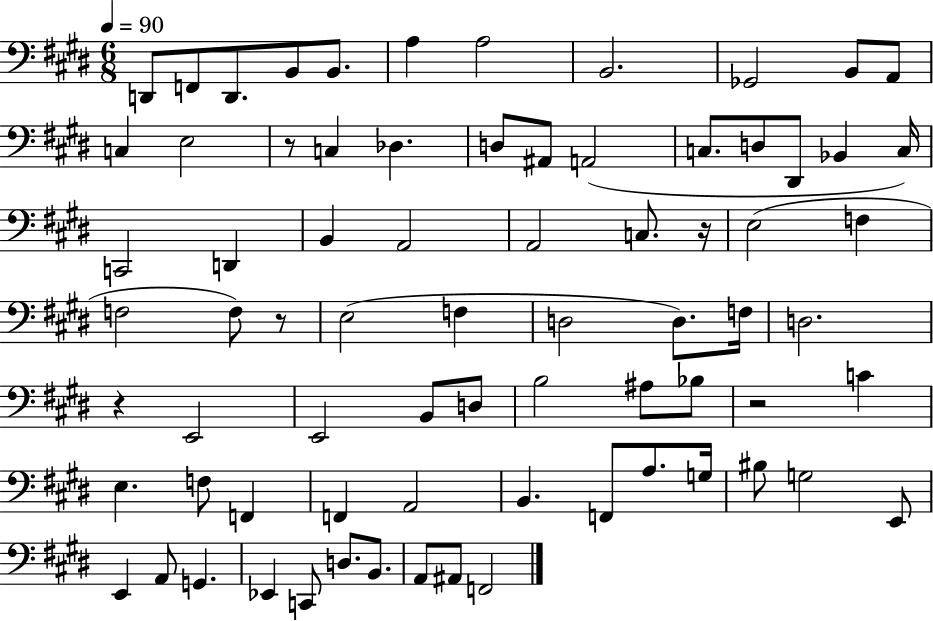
X:1
T:
M:6/8
L:1/8
Q:1/4=90
K:E clef=bass
=D,, =F,, =D,,3/2 B,, B,,3/2 | A,2 A,4 | B,,6 | _G,,4 B,, A,, |
=C,2 E,4 | z =C,2 _D,3 | =D, ^A,, (=A,,4 | =C,3/2 =D, ^D,, _B,,2 =C,/2) |
=C,,4 =D,,2 | B,,2 A,,4 | A,,4 =C,3/2 z/2 | (E,4 =F,2 |
=F,4 =F,) z | (E,4 =F,2 | =D,4 =D,3/2) =F,/2 | =D,6 |
z2 E,,4 | E,,4 B,, =D, | B,4 ^A, _B, | z4 =C2 |
E,3 =F, =F,,2 | =F,,2 A,,4 | B,,3 =F,, A,3/2 =G,/2 | ^B, =G,4 E,, |
E,,2 A,, =G,,3 | _E,,2 =C,, =D,3/2 B,,3/2 | A,, ^A,, =F,,4 |]